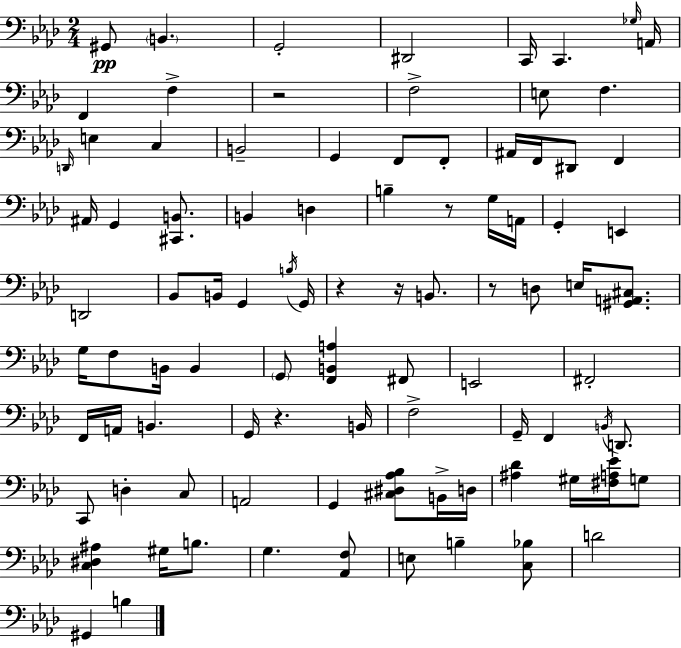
G#2/e B2/q. G2/h D#2/h C2/s C2/q. {Gb3/s} A2/s F2/q F3/q R/h F3/h E3/e F3/q. {D2/s} E3/q C3/q B2/h G2/q F2/e F2/e A#2/s F2/s D#2/e F2/q A#2/s G2/q [C#2,B2]/e. B2/q D3/q B3/q R/e G3/s A2/s G2/q E2/q D2/h Bb2/e B2/s G2/q {B3/s} G2/s R/q R/s B2/e. R/e D3/e E3/s [G#2,A2,C#3]/e. G3/s F3/e B2/s B2/q G2/e [F2,B2,A3]/q F#2/e E2/h F#2/h F2/s A2/s B2/q. G2/s R/q. B2/s F3/h G2/s F2/q {B2/s} D2/e. C2/e D3/q C3/e A2/h G2/q [C#3,D#3,Ab3,Bb3]/e B2/s D3/s [A#3,Db4]/q G#3/s [F#3,A3,Eb4]/s G3/e [C3,D#3,A#3]/q G#3/s B3/e. G3/q. [Ab2,F3]/e E3/e B3/q [C3,Bb3]/e D4/h G#2/q B3/q